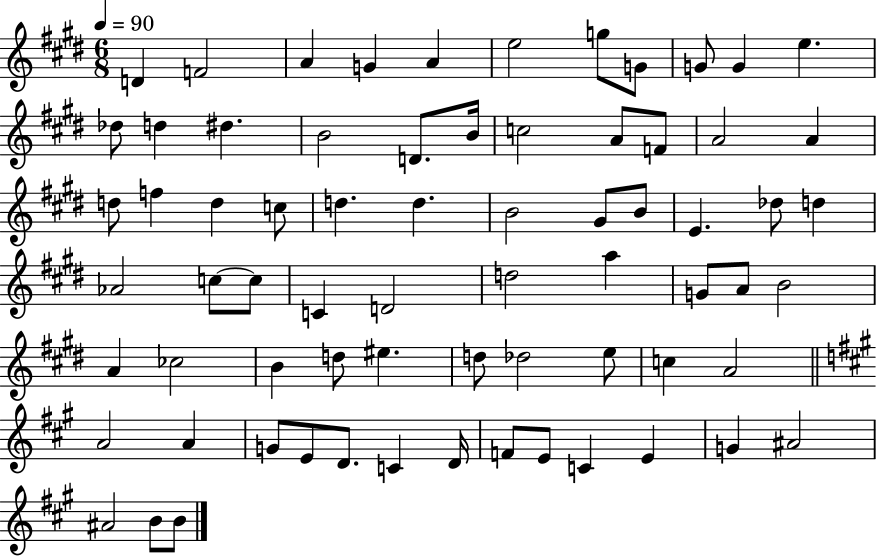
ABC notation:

X:1
T:
M:6/8
L:1/8
Q:1/4=90
K:E
=D2 =F4 | A2 =G2 A2 | e4 =g =G | =G =G2 e3 |
_d =d2 ^d3 | B4 =D3/2 B/2 | =c4 A =F | A4 A2 |
=d =f2 =d2 =c | =d3 =d3 | B4 G B | E3 _d =d2 |
_A4 =c- =c | =C2 =D4 | =d4 a2 | =G A B4 |
A2 _c4 | B2 =d ^e3 | =d _d4 e | =c2 A4 ||
K:A
A4 A2 | =G E D3/2 =C2 D/2 | =F E =C2 E2 | =G2 ^A4 |
^A4 B B |]